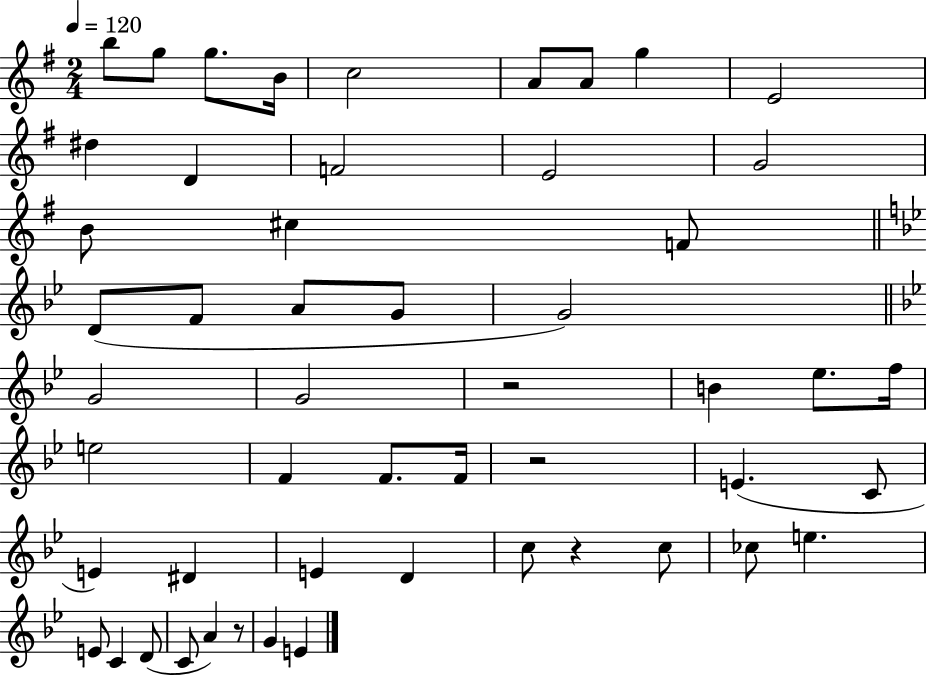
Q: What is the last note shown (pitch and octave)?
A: E4